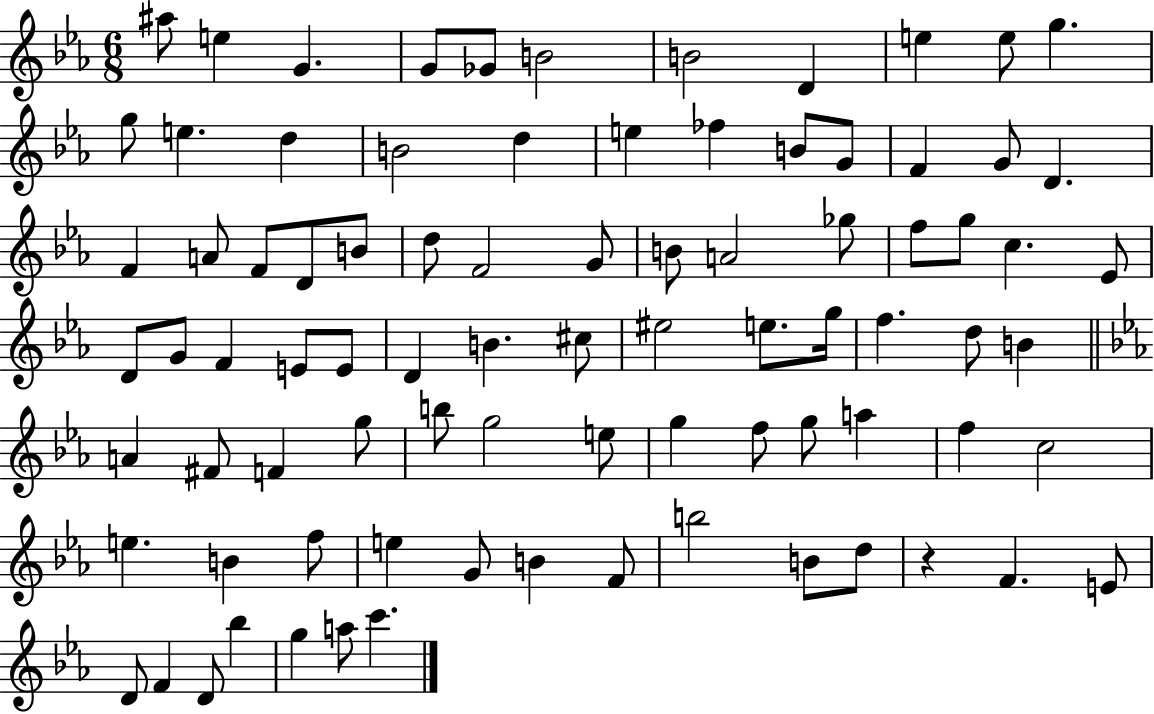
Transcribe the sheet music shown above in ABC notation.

X:1
T:
M:6/8
L:1/8
K:Eb
^a =e2 G3 | G _G =B4 | =B4 D2 | =e2 =e g3 |
g =e3 d2 | =B4 d2 | =e2 _f2 =B G | F2 G D3 |
F2 =A F D =B | d F4 G | =B =A4 _g | f g c3 E |
D G F2 =E =E | D2 =B3 ^c | ^e4 =e3/2 g/2 | f3 d =B2 ||
K:Eb
=A2 ^F =F2 g | =b g4 =e | g2 f g =a2 | f2 c4 |
=e3 =B2 f | =e2 G =B2 F | =b4 =B d | z2 F3 =E |
D F2 D b2 | g2 =a c'3 |]